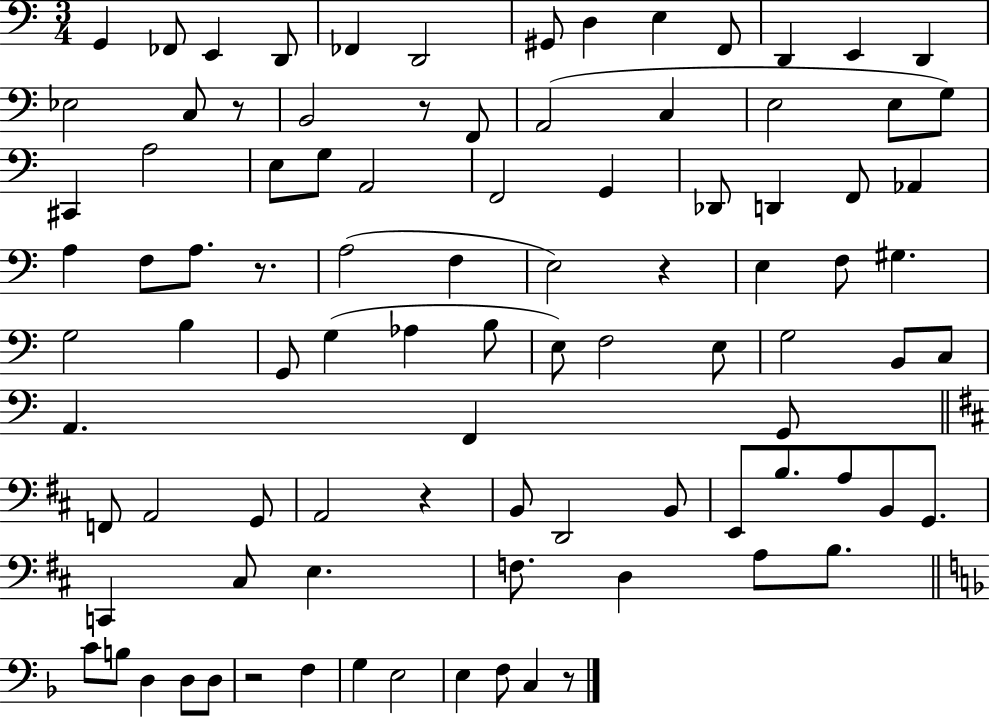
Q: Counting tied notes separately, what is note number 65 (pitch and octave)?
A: E2